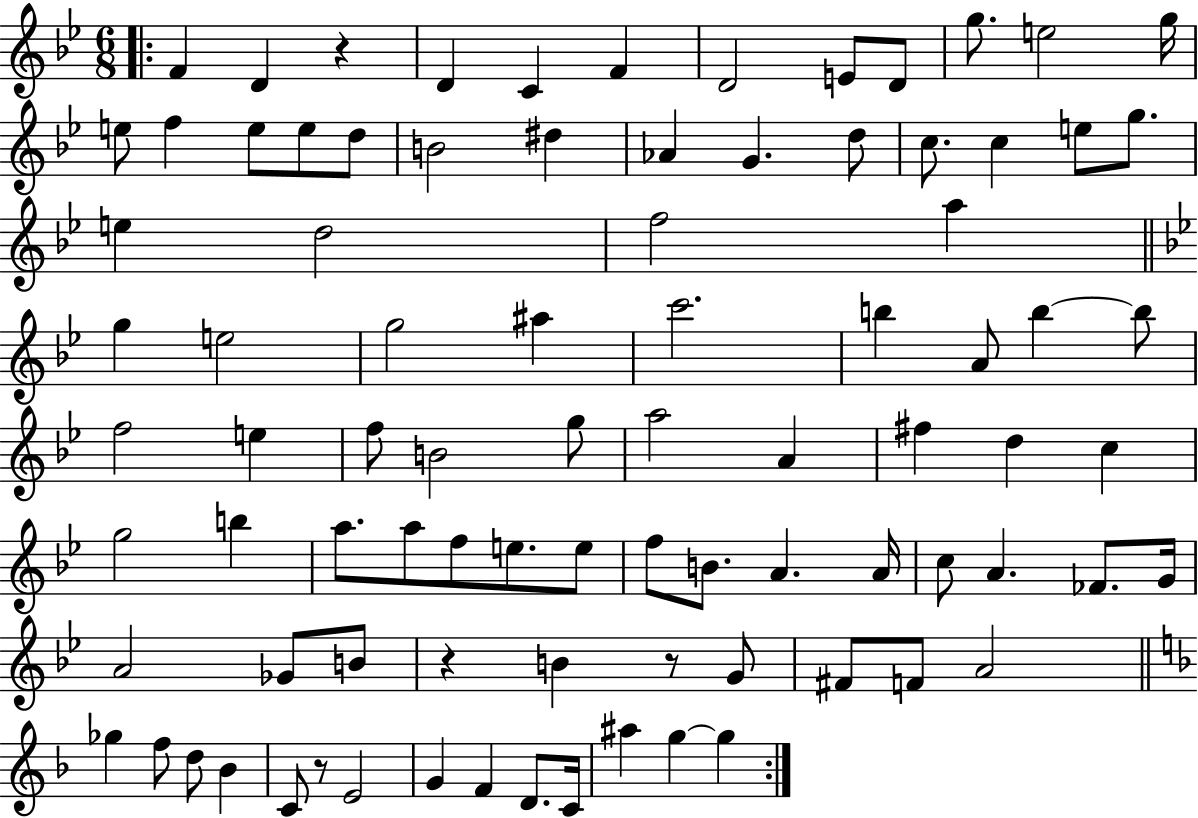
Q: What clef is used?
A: treble